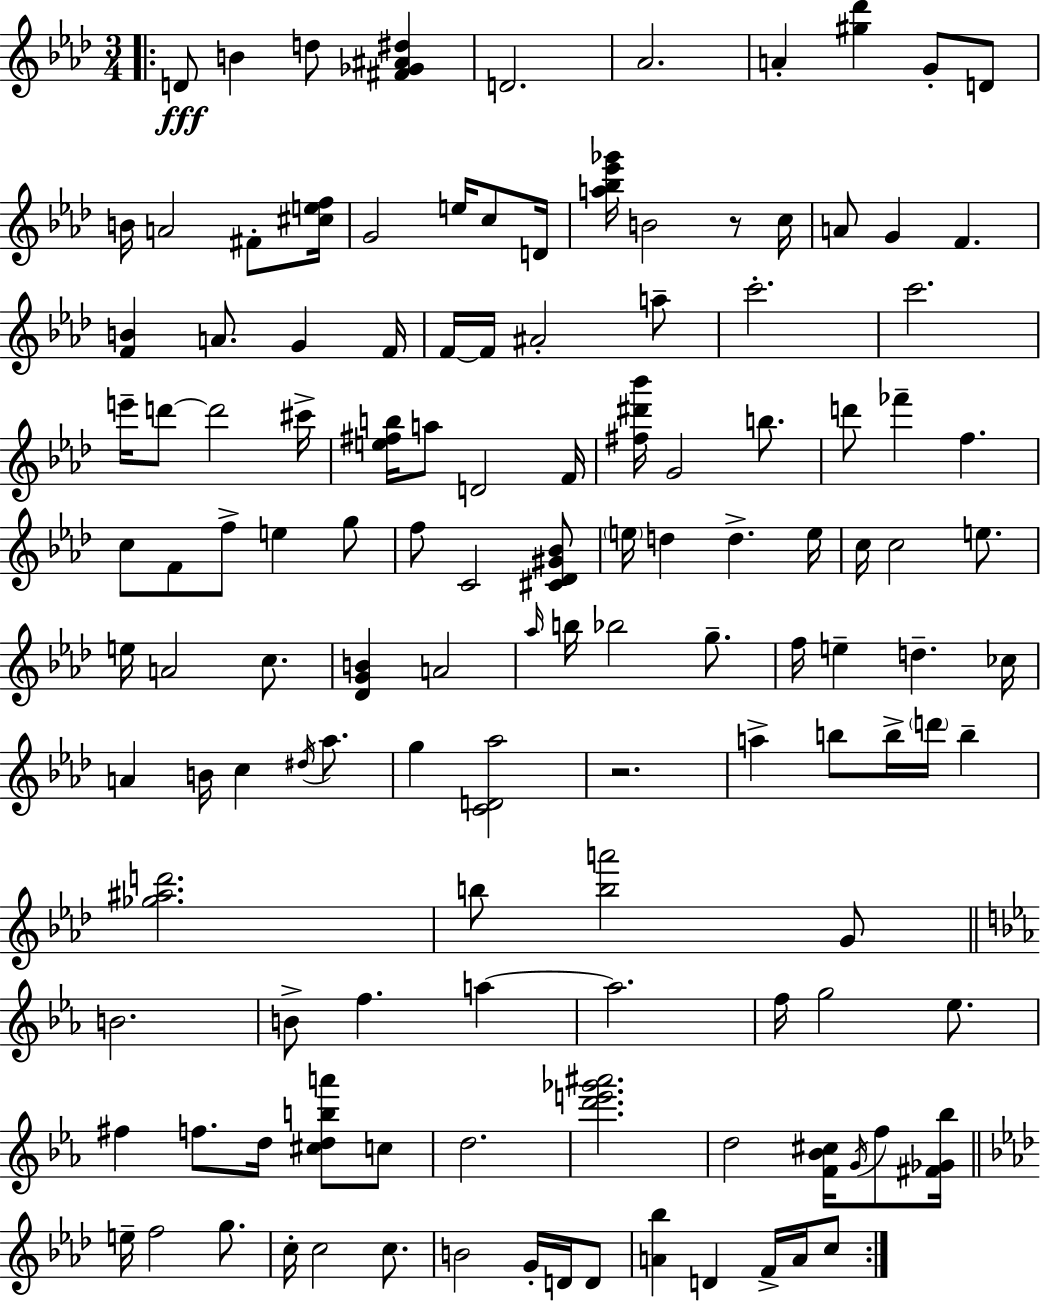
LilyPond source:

{
  \clef treble
  \numericTimeSignature
  \time 3/4
  \key f \minor
  \repeat volta 2 { \bar ".|:" d'8\fff b'4 d''8 <fis' ges' ais' dis''>4 | d'2. | aes'2. | a'4-. <gis'' des'''>4 g'8-. d'8 | \break b'16 a'2 fis'8-. <cis'' e'' f''>16 | g'2 e''16 c''8 d'16 | <a'' bes'' ees''' ges'''>16 b'2 r8 c''16 | a'8 g'4 f'4. | \break <f' b'>4 a'8. g'4 f'16 | f'16~ f'16 ais'2-. a''8-- | c'''2.-. | c'''2. | \break e'''16-- d'''8~ d'''2 cis'''16-> | <e'' fis'' b''>16 a''8 d'2 f'16 | <fis'' dis''' bes'''>16 g'2 b''8. | d'''8 fes'''4-- f''4. | \break c''8 f'8 f''8-> e''4 g''8 | f''8 c'2 <cis' des' gis' bes'>8 | \parenthesize e''16 d''4 d''4.-> e''16 | c''16 c''2 e''8. | \break e''16 a'2 c''8. | <des' g' b'>4 a'2 | \grace { aes''16 } b''16 bes''2 g''8.-- | f''16 e''4-- d''4.-- ces''16 | \break a'4 b'16 c''4 \acciaccatura { dis''16 } aes''8. | g''4 <c' d' aes''>2 | r2. | a''4-> b''8 b''16-> \parenthesize d'''16 b''4-- | \break <ges'' ais'' d'''>2. | b''8 <b'' a'''>2 g'8 | \bar "||" \break \key ees \major b'2. | b'8-> f''4. a''4~ | a''2. | f''16 g''2 ees''8. | \break fis''4 f''8. d''16 <cis'' d'' b'' a'''>8 c''8 | d''2. | <d''' e''' ges''' ais'''>2. | d''2 <f' bes' cis''>16 \acciaccatura { g'16 } f''8 <fis' ges' bes''>16 | \break \bar "||" \break \key f \minor e''16-- f''2 g''8. | c''16-. c''2 c''8. | b'2 g'16-. d'16 d'8 | <a' bes''>4 d'4 f'16-> a'16 c''8 | \break }
}